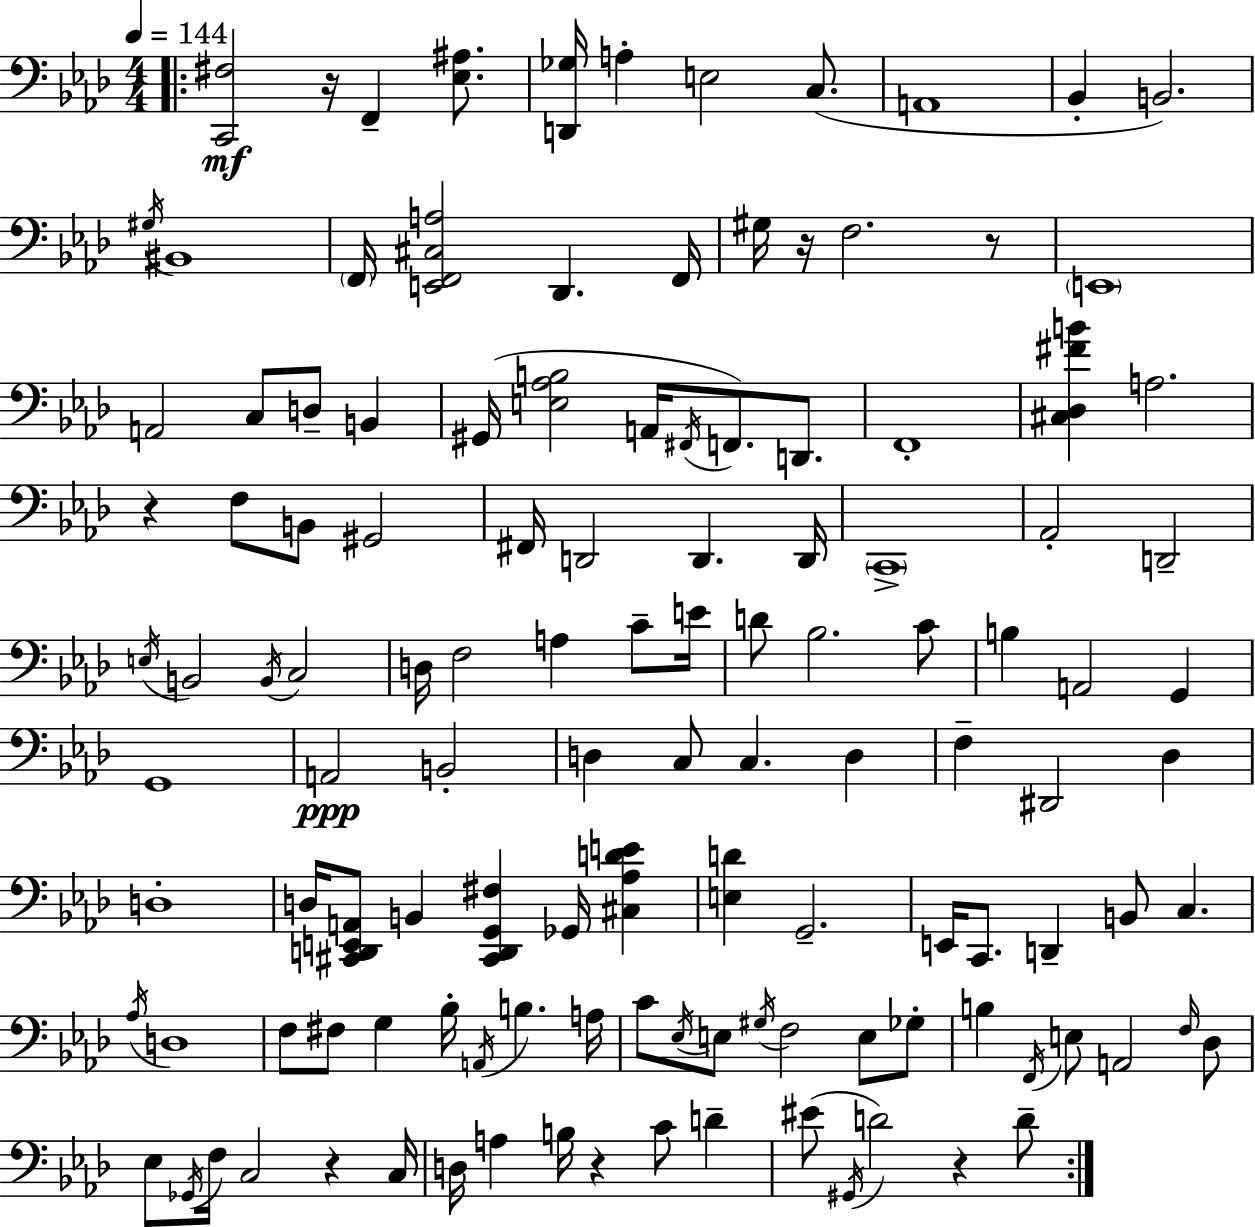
{
  \clef bass
  \numericTimeSignature
  \time 4/4
  \key f \minor
  \tempo 4 = 144
  \repeat volta 2 { \bar ".|:" <c, fis>2\mf r16 f,4-- <ees ais>8. | <d, ges>16 a4-. e2 c8.( | a,1 | bes,4-. b,2.) | \break \acciaccatura { gis16 } bis,1 | \parenthesize f,16 <e, f, cis a>2 des,4. f,16 | gis16 r16 f2. r8 | \parenthesize e,1 | \break a,2 c8 d8-- b,4 | gis,16( <e aes b>2 a,16 \acciaccatura { fis,16 } f,8.) d,8. | f,1-. | <cis des fis' b'>4 a2. | \break r4 f8 b,8 gis,2 | fis,16 d,2 d,4. d,16 | \parenthesize c,1-> | aes,2-. d,2-- | \break \acciaccatura { e16 } b,2 \acciaccatura { b,16 } c2 | d16 f2 a4 c'8-- e'16 | d'8 bes2. c'8 | b4 a,2 g,4 | \break g,1 | a,2\ppp b,2-. | d4 c8 c4. d4 | f4-- dis,2 des4 | \break d1-. | d16 <cis, d, e, a,>8 b,4 <cis, d, g, fis>4 ges,16 <cis aes d' e'>4 | <e d'>4 g,2.-- | e,16 c,8. d,4-- b,8 c4. | \break \acciaccatura { aes16 } d1 | f8 fis8 g4 bes16-. \acciaccatura { a,16 } b4. a16 | c'8 \acciaccatura { ees16 } e8 \acciaccatura { gis16 } f2 e8 ges8-. | b4 \acciaccatura { f,16 } e8 a,2 \grace { f16 } des8 | \break ees8 \acciaccatura { ges,16 } f16 c2 r4 c16 | d16 a4 b16 r4 c'8 d'4-- | eis'8( \acciaccatura { gis,16 } d'2) r4 d'8-- | }
}